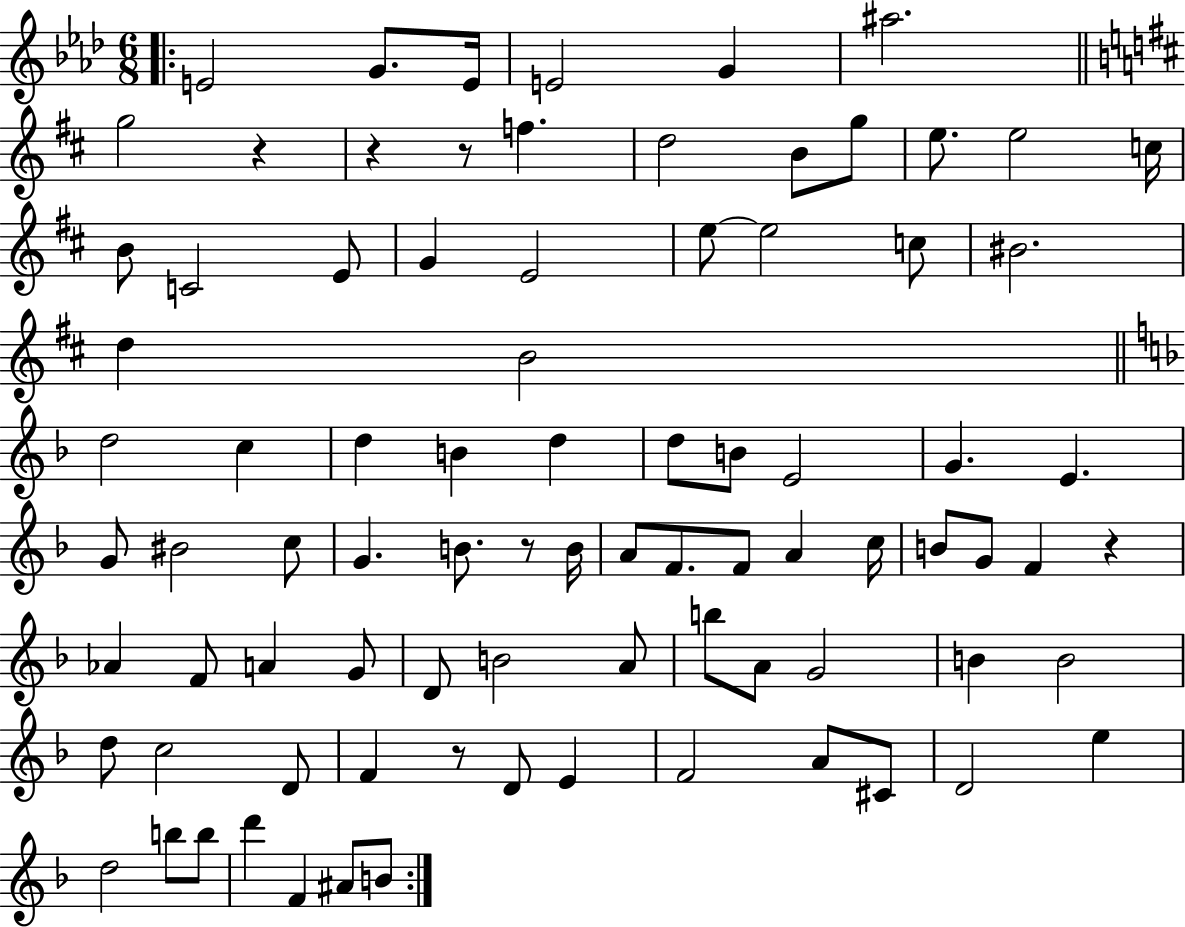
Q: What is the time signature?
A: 6/8